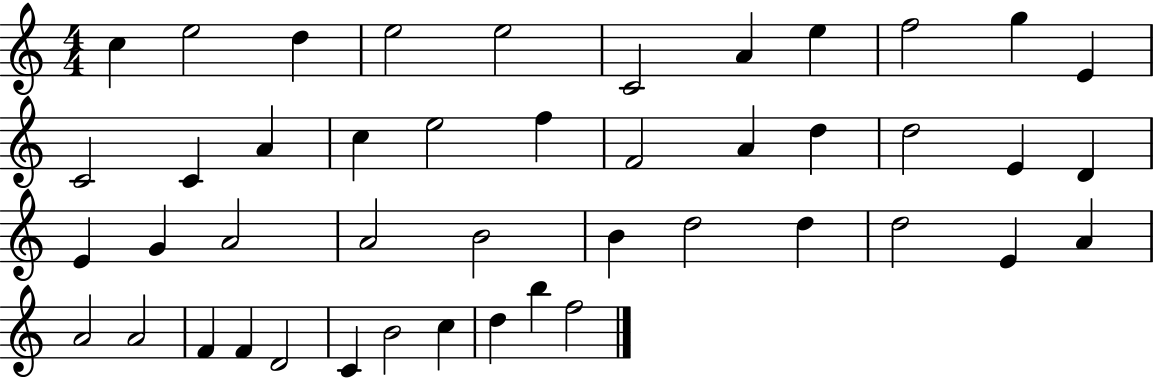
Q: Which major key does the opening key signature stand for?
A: C major